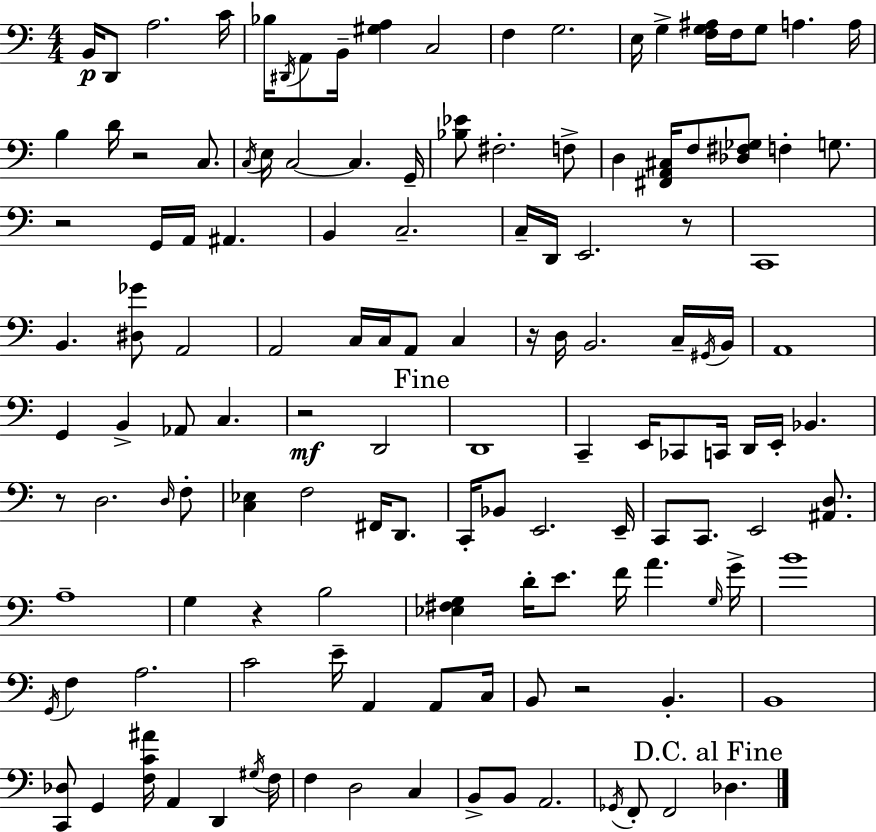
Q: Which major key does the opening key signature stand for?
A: C major